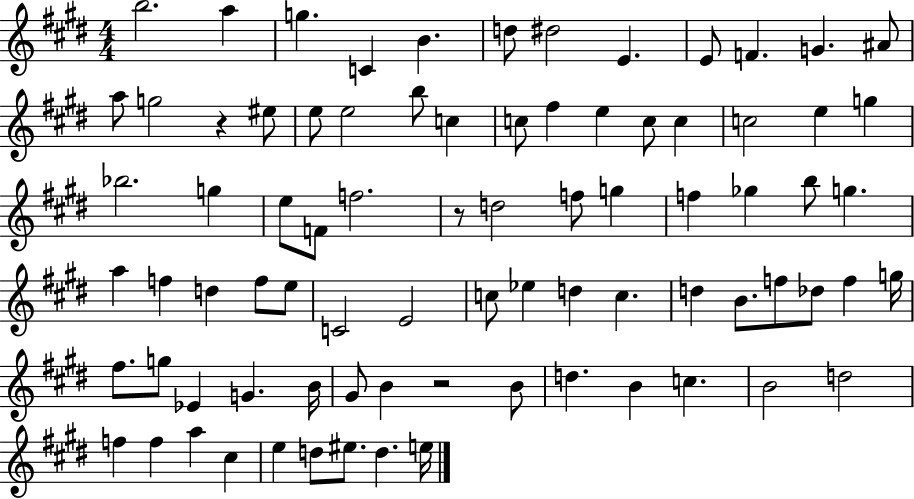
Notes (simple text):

B5/h. A5/q G5/q. C4/q B4/q. D5/e D#5/h E4/q. E4/e F4/q. G4/q. A#4/e A5/e G5/h R/q E#5/e E5/e E5/h B5/e C5/q C5/e F#5/q E5/q C5/e C5/q C5/h E5/q G5/q Bb5/h. G5/q E5/e F4/e F5/h. R/e D5/h F5/e G5/q F5/q Gb5/q B5/e G5/q. A5/q F5/q D5/q F5/e E5/e C4/h E4/h C5/e Eb5/q D5/q C5/q. D5/q B4/e. F5/e Db5/e F5/q G5/s F#5/e. G5/e Eb4/q G4/q. B4/s G#4/e B4/q R/h B4/e D5/q. B4/q C5/q. B4/h D5/h F5/q F5/q A5/q C#5/q E5/q D5/e E#5/e. D5/q. E5/s